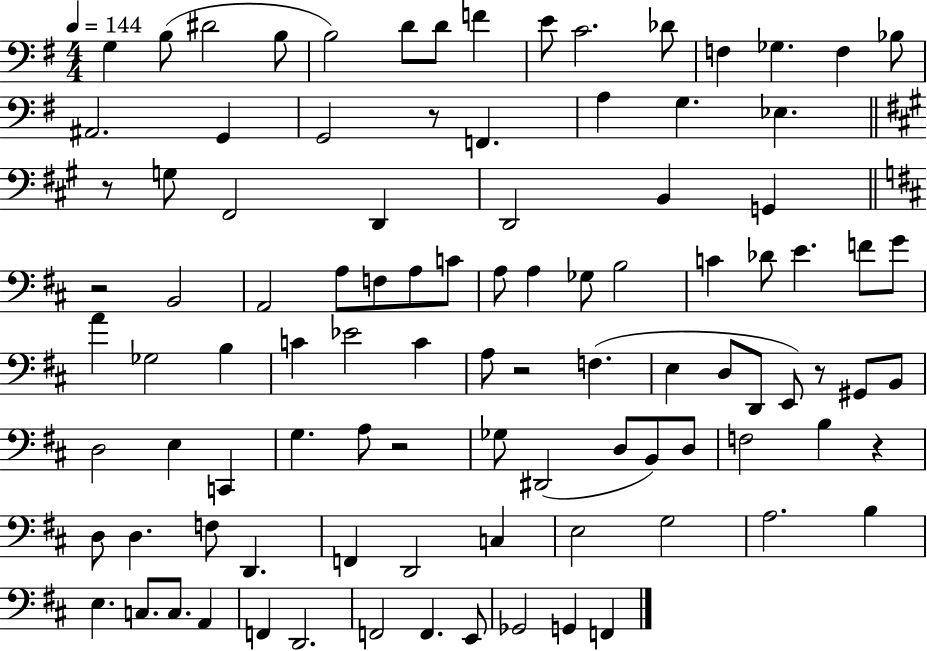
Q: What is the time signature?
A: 4/4